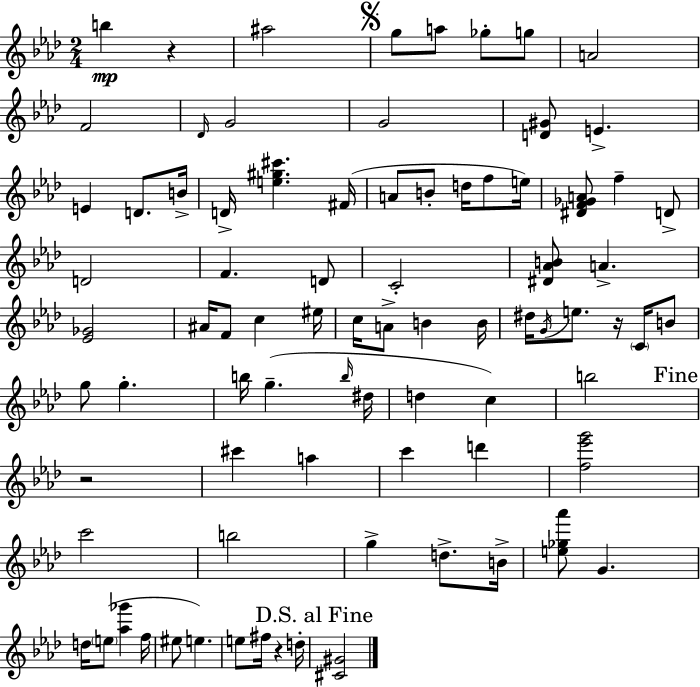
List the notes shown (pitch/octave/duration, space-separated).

B5/q R/q A#5/h G5/e A5/e Gb5/e G5/e A4/h F4/h {Db4/s} G4/h G4/h [D4,G#4]/e E4/q. E4/q D4/e. B4/s D4/s [E5,G#5,C#6]/q. F#4/s A4/e B4/e D5/s F5/e E5/s [D#4,F4,Gb4,A4]/e F5/q D4/e D4/h F4/q. D4/e C4/h [D#4,Ab4,B4]/e A4/q. [Eb4,Gb4]/h A#4/s F4/e C5/q E#5/s C5/s A4/e B4/q B4/s D#5/s {G4/s} E5/e. R/s C4/s B4/e G5/e G5/q. B5/s G5/q. {B5/s} D#5/s D5/q C5/q B5/h R/h C#6/q A5/q C6/q D6/q [F5,Eb6,G6]/h C6/h B5/h G5/q D5/e. B4/s [E5,Gb5,Ab6]/e G4/q. D5/s E5/e [Ab5,Gb6]/q F5/s E#5/e E5/q. E5/e F#5/s R/q D5/s [C#4,G#4]/h